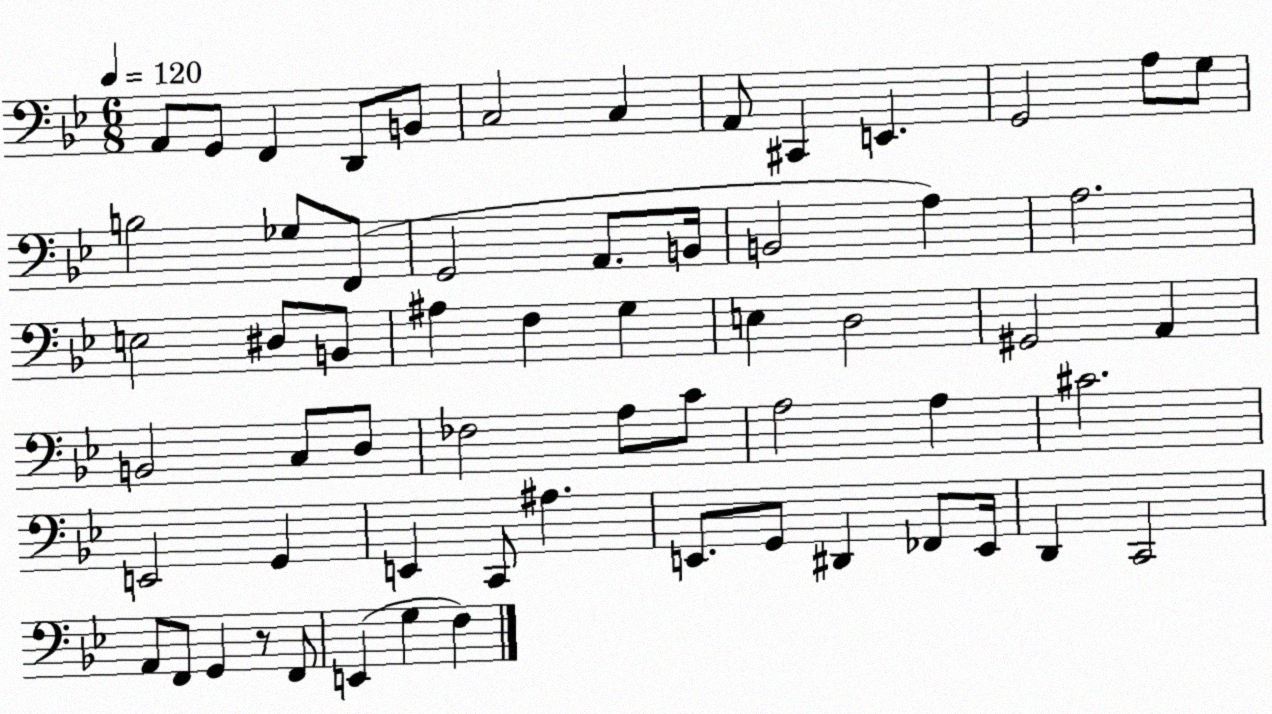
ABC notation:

X:1
T:
M:6/8
L:1/8
Q:1/4=120
K:Bb clef=bass
A,, G,, F,,2 D,, =B,, | C,4 C,2 | A,, ^C,,2 =E,,3 | G,,4 A, G, |
=B,4 _G, (F,, | G,,4 A,,3/2 =B,,/2 | =B,,4 A,2) | A,6 |
=E,4 ^D, =B,, | ^A,2 F,2 G,2 | =E,2 D,4 | ^G,,4 A,,2 |
=B,,4 C, D, | _F,4 A, C | A,4 A,2 | ^C6 |
=E,,4 G,,2 | =E,,2 C,, ^A,3 | =E,,3/2 G,, ^D,,2 _F,, =E,,/2 | D,,2 C,,4 |
A,, F,, G,,2 z F,, | (=E,,2 G,2 F,2) |]